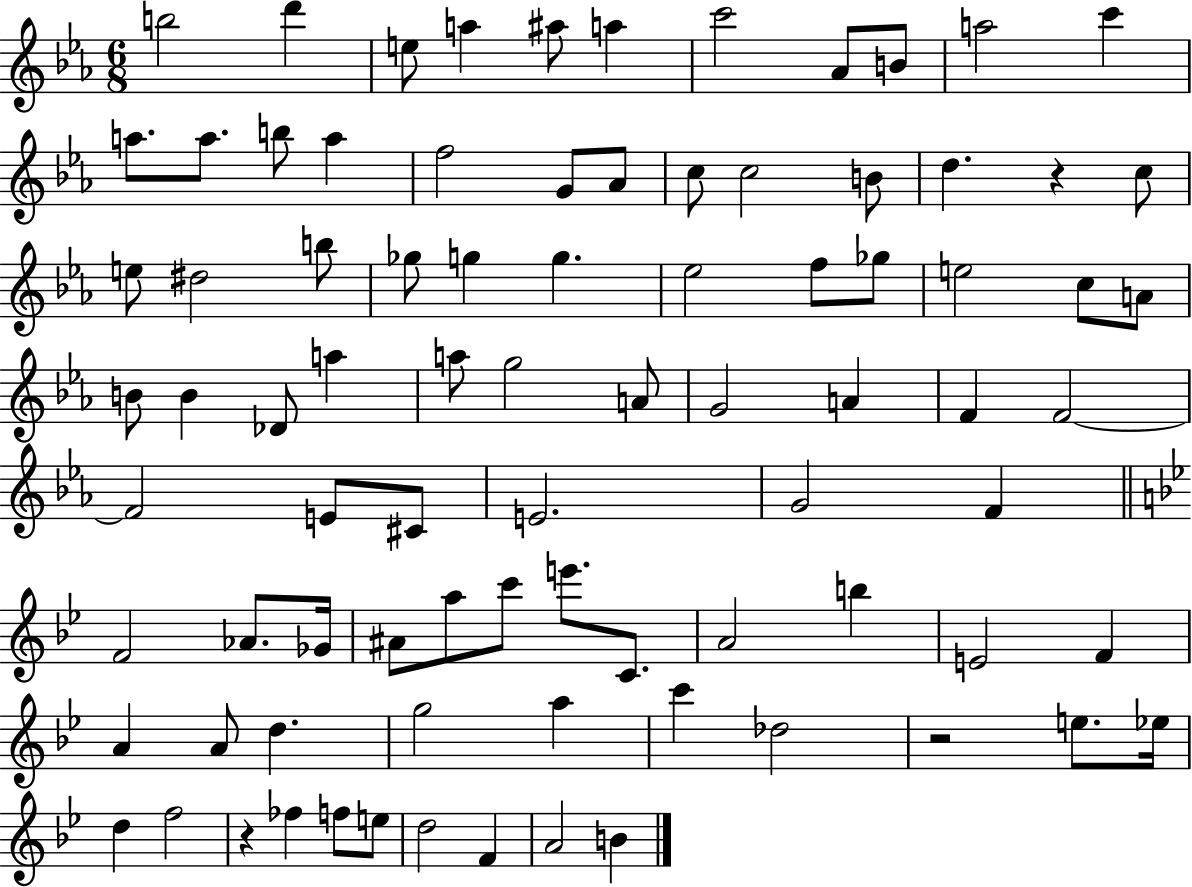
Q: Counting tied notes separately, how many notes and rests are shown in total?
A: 85